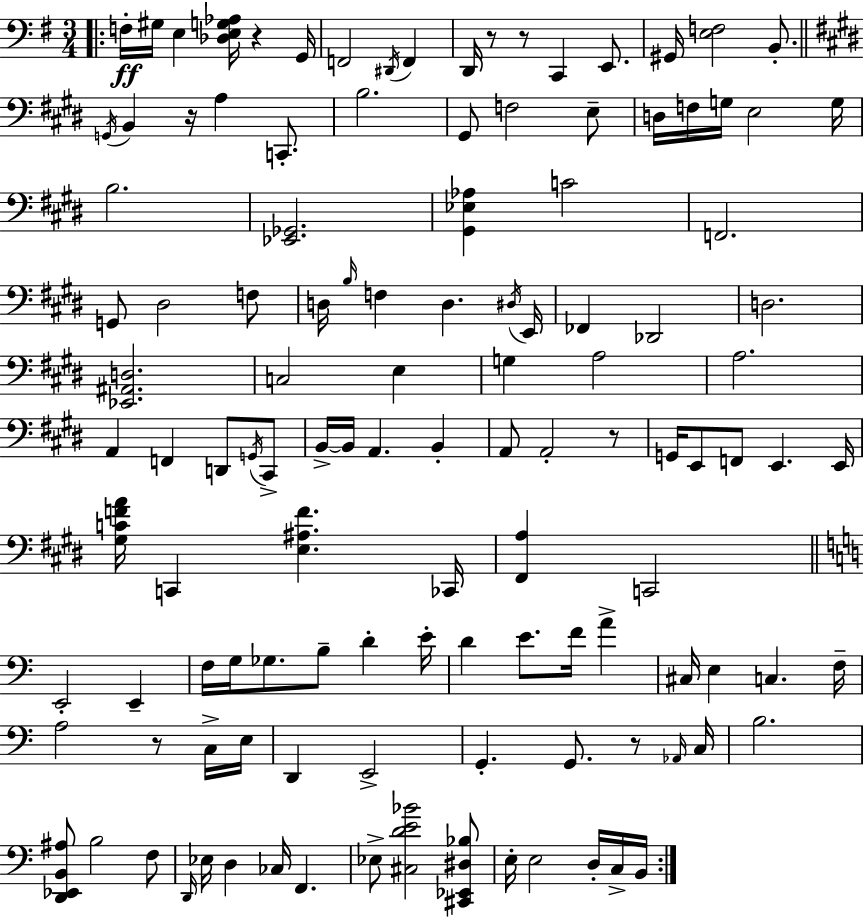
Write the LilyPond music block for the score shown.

{
  \clef bass
  \numericTimeSignature
  \time 3/4
  \key e \minor
  \repeat volta 2 { \bar ".|:" f16-.\ff gis16 e4 <des e g aes>16 r4 g,16 | f,2 \acciaccatura { dis,16 } f,4 | d,16 r8 r8 c,4 e,8. | gis,16 <e f>2 b,8.-. | \break \bar "||" \break \key e \major \acciaccatura { g,16 } b,4 r16 a4 c,8.-. | b2. | gis,8 f2 e8-- | d16 f16 g16 e2 g16 | \break b2. | <ees, ges,>2. | <gis, ees aes>4 c'2 | f,2. | \break g,8 dis2 f8 | d16 \grace { b16 } f4 d4. \acciaccatura { dis16 } e,16 | fes,4 des,2 | d2. | \break <ees, ais, d>2. | c2 e4 | g4 a2 | a2. | \break a,4 f,4 d,8 \acciaccatura { g,16 } cis,8-> | b,16->~ b,16 a,4. b,4-. | a,8 a,2-. r8 | g,16 e,8 f,8 e,4. e,16 | \break <gis c' f' a'>16 c,4 <e ais f'>4. ces,16 | <fis, a>4 c,2 | \bar "||" \break \key a \minor e,2-. e,4-- | f16 g16 ges8. b8-- d'4-. e'16-. | d'4 e'8. f'16 a'4-> | cis16 e4 c4. f16-- | \break a2 r8 c16-> e16 | d,4 e,2-> | g,4.-. g,8. r8 \grace { aes,16 } c16 | b2. | \break <d, ees, b, ais>8 b2 f8 | \grace { d,16 } ees16 d4 ces16 f,4. | ees8-> <cis d' e' bes'>2 <cis, ees, dis bes>8 | e16-. e2 d16-. c16-> b,16 | \break }
}